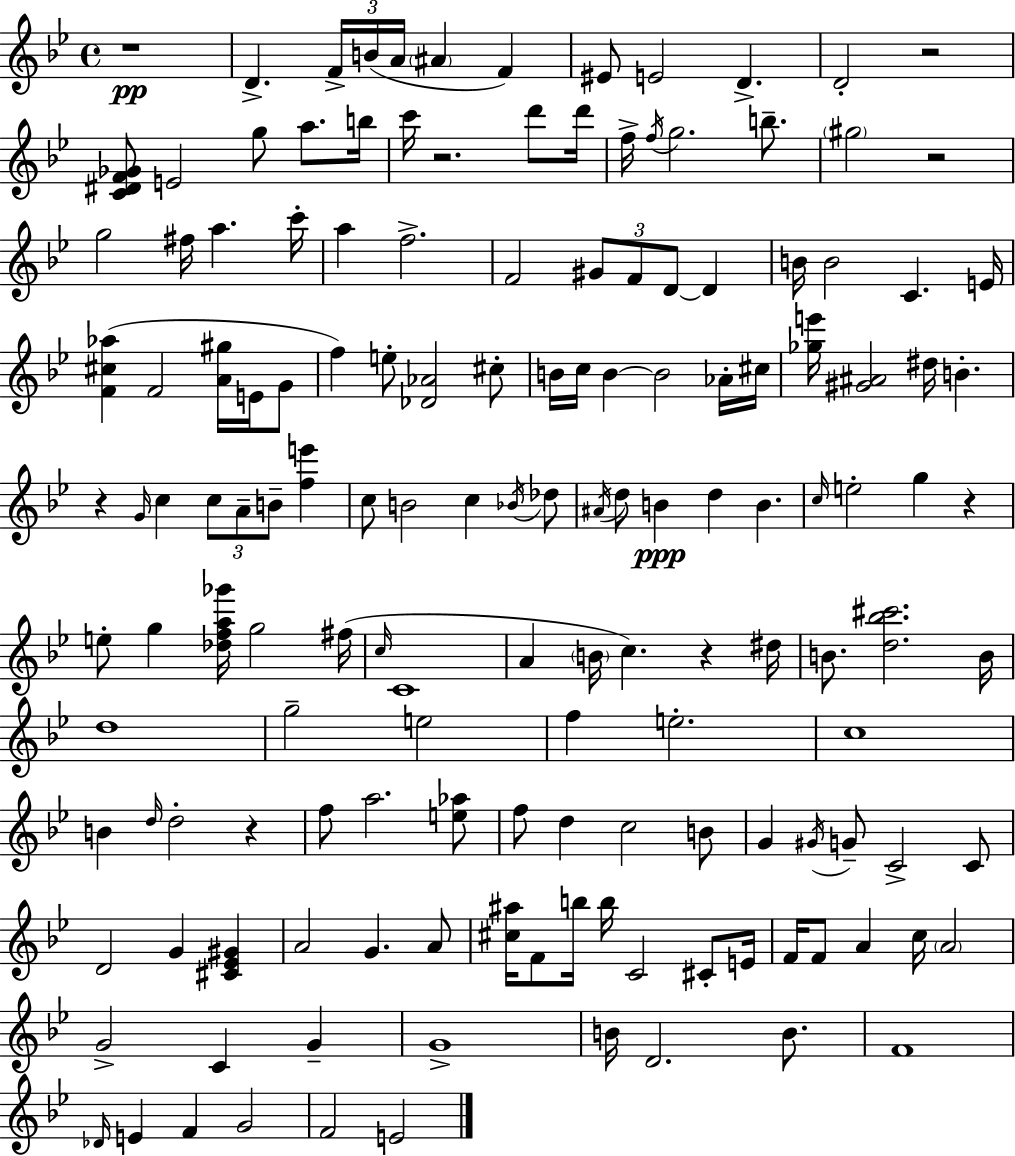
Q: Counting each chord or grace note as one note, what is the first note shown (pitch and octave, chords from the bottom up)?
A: D4